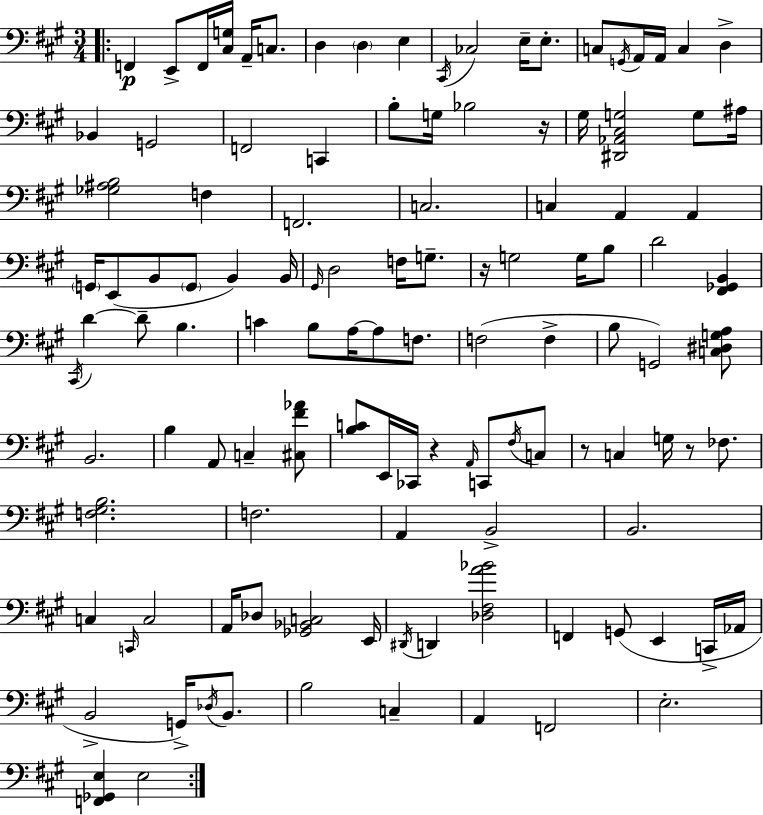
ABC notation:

X:1
T:
M:3/4
L:1/8
K:A clef=bass
|: !p!=F,,2 !accent!E,, =F,,/2 [C,=G,]/2 !tenuto!A,,/2 =C,3/2 | D,2 D,2 E,2 | {/C,,/2} _C,4 !tenuto!E,/2 .E,3/2 | =C, {/=G,,/2} A,,/2 A,,/2 =C,2 !accent!D,2 |
_B,,2 =G,,4 | =F,,4 =C,,2 | .B, =G,/2 _B,4 z/2 | G,/2 [^D,,_A,,C,=G,]4 =G, ^A,/2 |
[_G,^A,B,]4 =F,2 | =F,,6 | =C,6 | =C,2 A,,2 A,,2 |
=G,,/2 (E,, B,, =G,, B,,2) B,,/2 | {G,,/2} D,4 =F,/2 !tenuto!=G,3/2 | z/2 =G,4 =G,/2 B, | D4 [F,,_G,,B,,]2 |
{/C,,/2} D2- !tenuto!D B,3 | =C2 B, A,/2- A, =F,3/2 | (=F,4 !accent!=F,2 | B, =G,,4) [=C,^D,=G,A,] |
B,,6 | B,2 A,, !tenuto!=C,2 [^C,F_A] | [B,=C] E,,/2 _C,,/2 z2 {A,,/2} =C,, {/F,/2} =C, | z =C,2 =G,/2 z _F,3/2 |
[=F,G,B,]6 | =F,6 | A,,2 !accent!B,,4 | B,,6 |
=C,2 {=C,,/2} =C,4 | A,,/2 _D, [_G,,_B,,=C,]4 E,,/2 | {/^D,,/2} =D,,2 [_D,F,A_B]4 | =F,,2 (=G,, E,,2 !accent!=C,,/2 _A,,/2 |
!accent!B,,4 !accent!=G,,/2) {/_D,/2} B,,3/2 | B,4 !tenuto!=C,2 | A,,2 =F,,4 | .E,6 |
[=F,,_G,,E,]2 E,4 :|